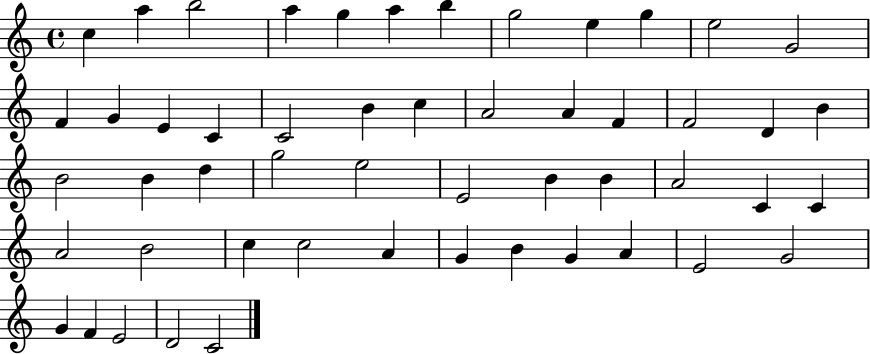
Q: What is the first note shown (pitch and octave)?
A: C5